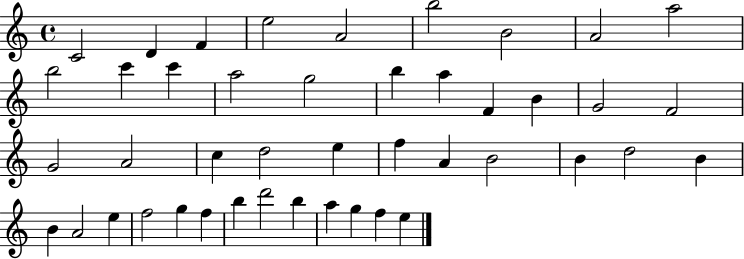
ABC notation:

X:1
T:
M:C
L:1/8
K:C
C4 D2 F2 | e4 A4 | b4 B4 | A4 a4 |
b4 c'2 c'2 | a4 g4 | b2 a2 F2 B2 | G4 F4 |
G4 A4 | c2 d4 e2 | f2 A2 B4 | B2 d4 B2 |
B2 A4 e2 | f4 g2 f2 | b2 d'4 b2 | a2 g2 f2 e2 |]